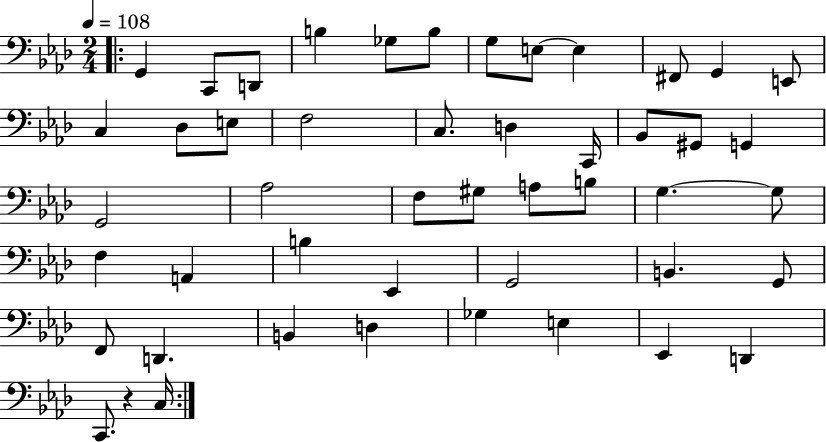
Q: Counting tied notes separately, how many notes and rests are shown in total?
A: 48